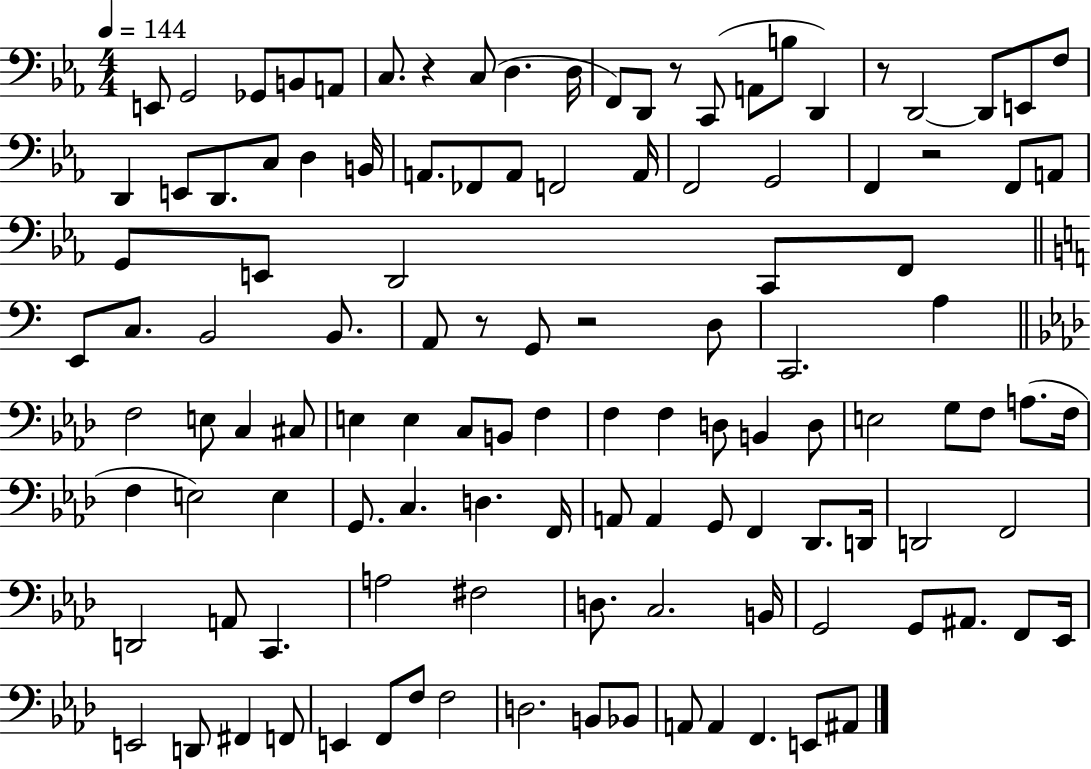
{
  \clef bass
  \numericTimeSignature
  \time 4/4
  \key ees \major
  \tempo 4 = 144
  e,8 g,2 ges,8 b,8 a,8 | c8. r4 c8( d4. d16 | f,8) d,8 r8 c,8( a,8 b8 d,4) | r8 d,2~ d,8 e,8 f8 | \break d,4 e,8 d,8. c8 d4 b,16 | a,8. fes,8 a,8 f,2 a,16 | f,2 g,2 | f,4 r2 f,8 a,8 | \break g,8 e,8 d,2 c,8 f,8 | \bar "||" \break \key c \major e,8 c8. b,2 b,8. | a,8 r8 g,8 r2 d8 | c,2. a4 | \bar "||" \break \key aes \major f2 e8 c4 cis8 | e4 e4 c8 b,8 f4 | f4 f4 d8 b,4 d8 | e2 g8 f8 a8.( f16 | \break f4 e2) e4 | g,8. c4. d4. f,16 | a,8 a,4 g,8 f,4 des,8. d,16 | d,2 f,2 | \break d,2 a,8 c,4. | a2 fis2 | d8. c2. b,16 | g,2 g,8 ais,8. f,8 ees,16 | \break e,2 d,8 fis,4 f,8 | e,4 f,8 f8 f2 | d2. b,8 bes,8 | a,8 a,4 f,4. e,8 ais,8 | \break \bar "|."
}